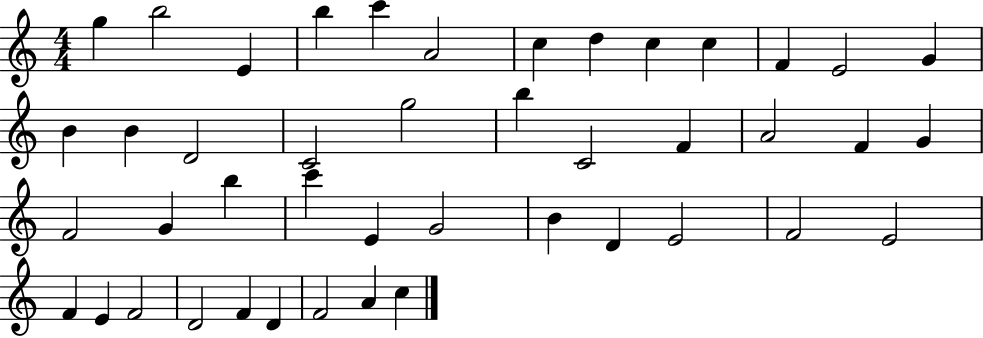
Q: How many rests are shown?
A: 0